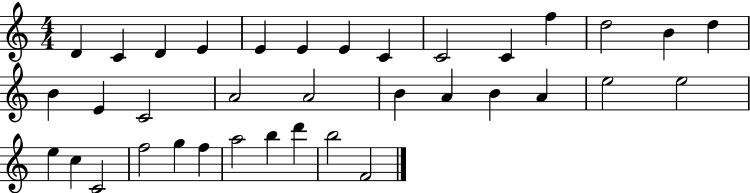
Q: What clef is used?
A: treble